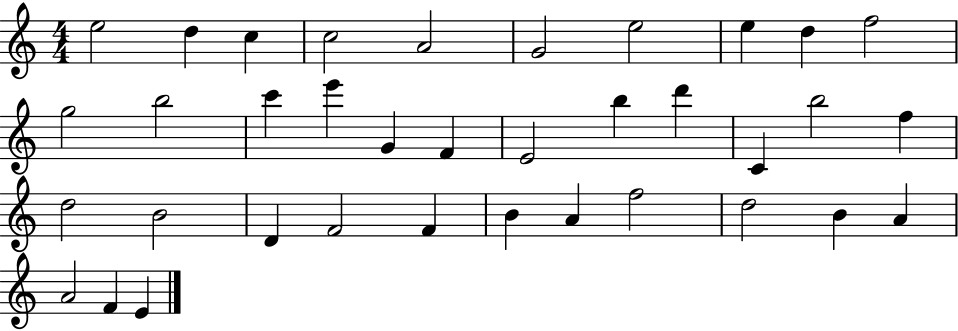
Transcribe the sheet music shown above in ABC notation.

X:1
T:
M:4/4
L:1/8
K:C
e4 d2 c2 | c4 A4 | G4 e4 | e2 d2 f4 |
g4 b4 | c'2 e'2 G2 F2 | E4 b2 d'2 | C2 b4 f2 |
d4 B4 | D2 F4 F2 | B2 A2 f4 | d4 B2 A2 |
A4 F2 E2 |]